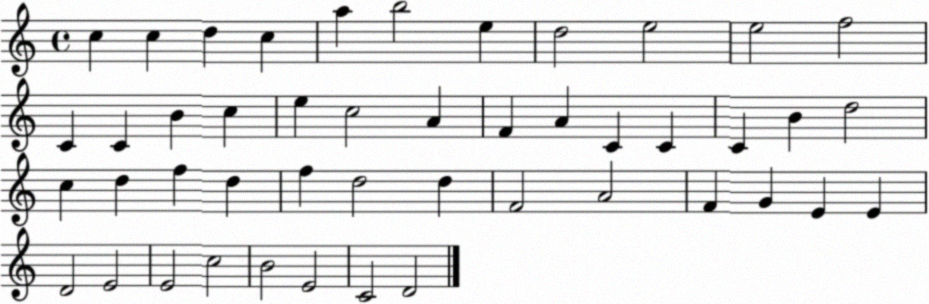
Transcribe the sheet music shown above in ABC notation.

X:1
T:
M:C
L:1/8
K:C
c2 c2 d2 c2 | a2 b4 e2 | d4 e4 | e4 f4 |
C2 C2 B2 c2 | e2 c4 A2 | F2 A2 C2 C2 | C2 B2 d4 |
c2 d2 f2 d2 | f2 d4 d2 | F4 A4 | F2 G2 E2 E2 |
D4 E4 | E4 c4 | B4 E4 | C4 D4 |]